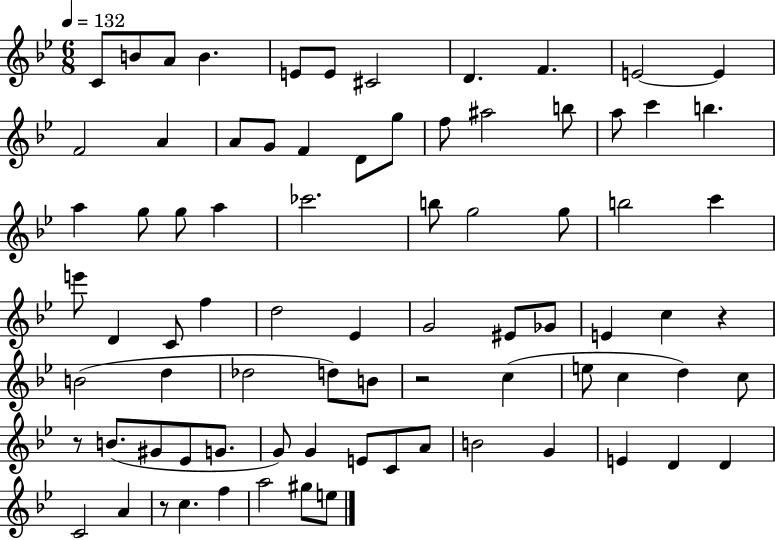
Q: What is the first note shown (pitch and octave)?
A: C4